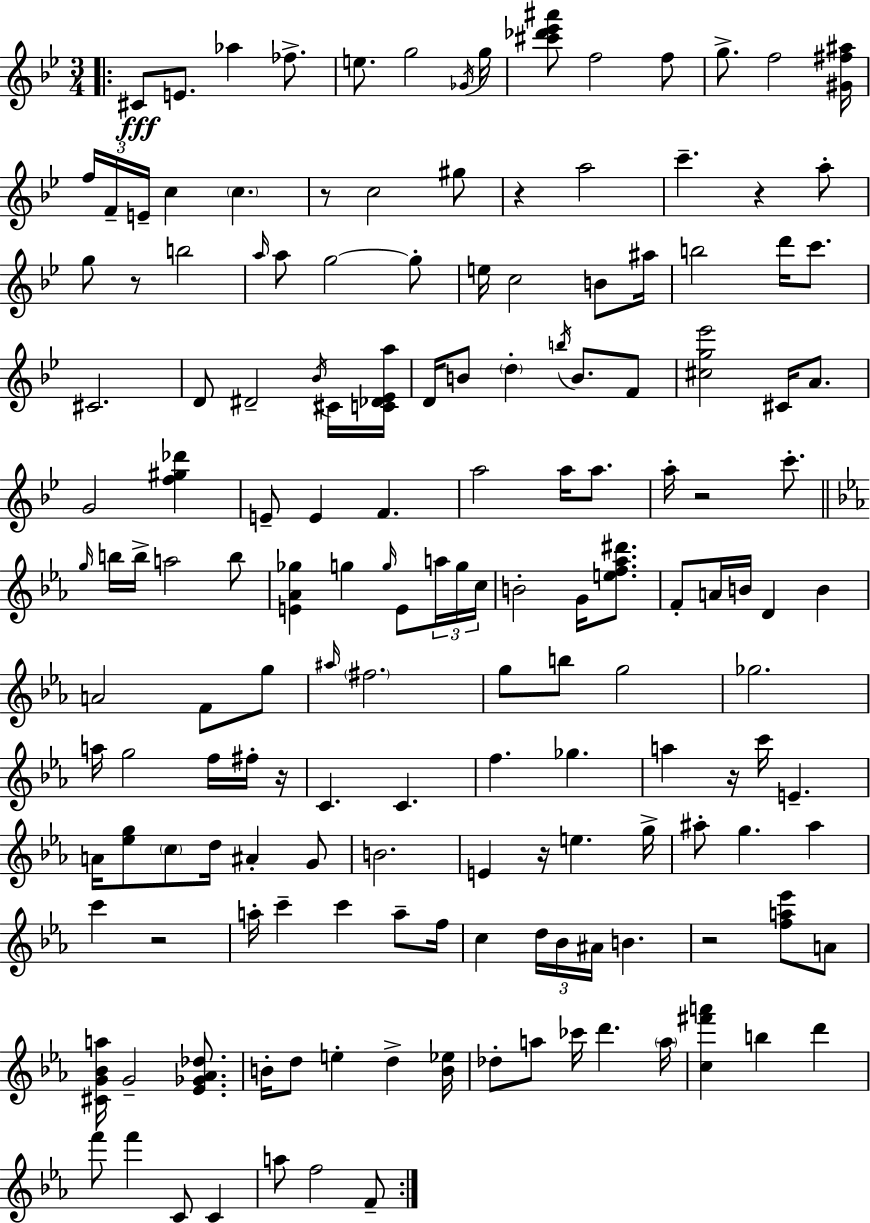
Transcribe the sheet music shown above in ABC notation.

X:1
T:
M:3/4
L:1/8
K:Bb
|: !fff!^C =E3/2 _a2 !accent!_f3/2 | =e3/2 g4 {/_G/2} =g/2 | [^c'_d'e'^a'] f4 f | !accent!g3/2 f4 [^G^f^a]/2 |
(3f/2 !tenuto!F/2 !tenuto!=E/2 c2 c3 | z c4 ^g | z2 a4 | !tenuto!c'3 z2 .a |
g z =b4 | {a/2} a g4- .g | =e/2 c4 =B ^a/2 | =b4 d'/2 c'3/2 |
^C6 | D !tenuto!^D4 {/B/2} ^C/2 [=C_DEa]/2 | D/2 =B .d2 {/=b/2} =B3/2 F | [^cge']4 ^C/2 A3/2 |
G4 [f^g_d']2 | !tenuto!=E =E2 F3 | a4 a/2 a3/2 | .a/2 z4 .c'3/2 ||
K:Eb
{g/2} =b/2 !accent!=b/2 =a4 =b | [=EA_g]2 =g2 {=g/2} =E (3=a/2 =g/2 c/2 | .=B4 G/2 [=efa^d']3/2 | .F =A/2 =B/2 D2 =B2 |
=A4 F g | {^a/2} ^f6 | g =b g4 | _g6 |
=a/2 g4 f/2 .^f/2 z/2 | C3 C3 | f3 _g3 | =a2 z/2 c'/2 !tenuto!=E3 |
=A/2 [eg] c d/2 .^A2 G | =B6 | =E2 z/2 =e3 !accent!g/2 | .^a g3 ^a2 |
c'2 z4 | .=a/2 !tenuto!c'2 c'2 !tenuto!=a f/2 | c2 (3d/2 B/2 ^A/2 =B3 | z4 [f=ae'] =A |
[^CGB=a]/2 !tenuto!G4 [E_G_A_d]3/2 | .=B/2 d .=e2 !accent!d2 [=B_e]/2 | ._d =a _c'/2 =d'3 =a/2 | [c^f'=a']2 =b2 d'2 |
f' f'2 C C2 | =a f4 !tenuto!F :|